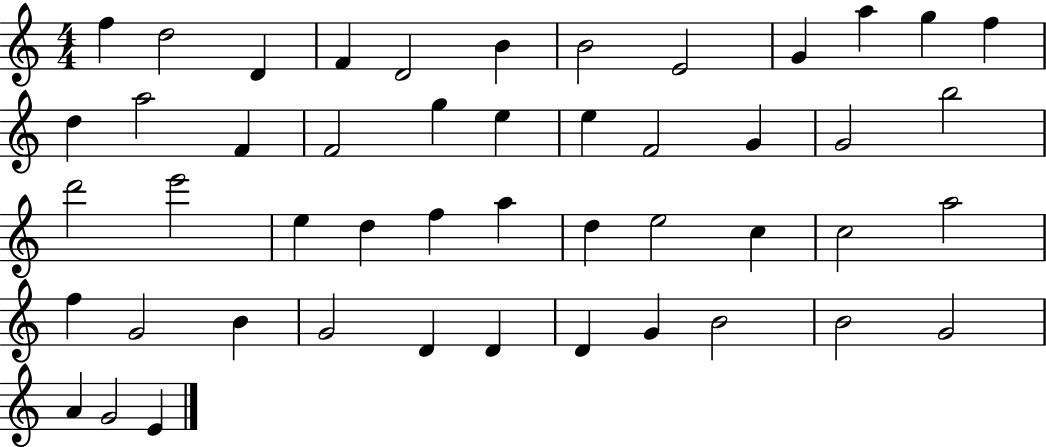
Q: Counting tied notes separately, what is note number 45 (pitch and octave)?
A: G4